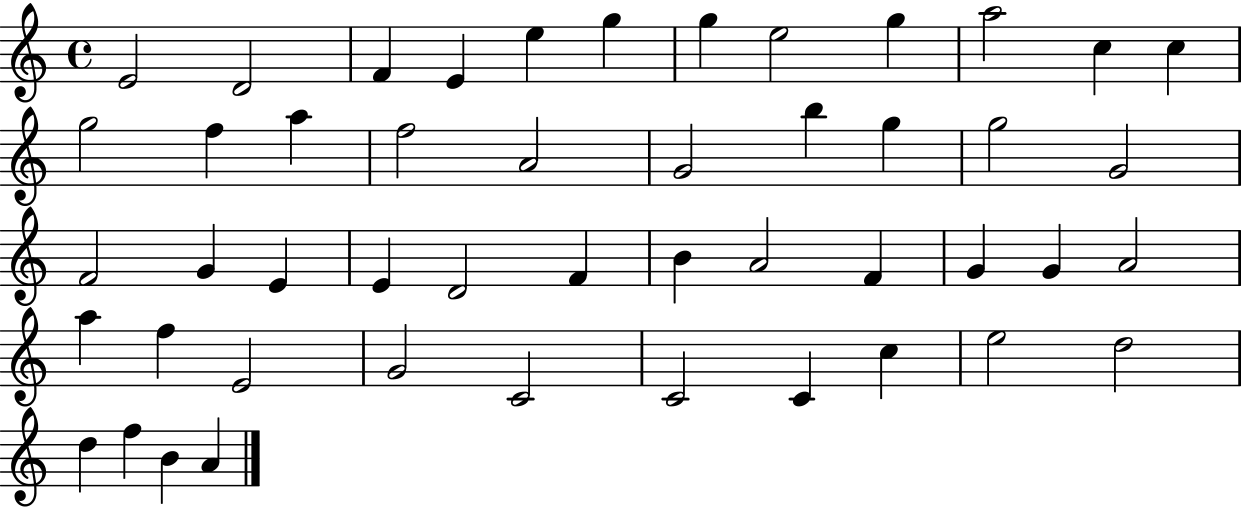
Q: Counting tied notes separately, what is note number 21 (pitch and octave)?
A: G5